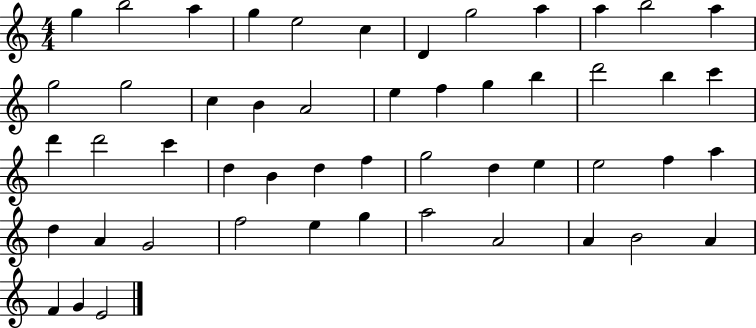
G5/q B5/h A5/q G5/q E5/h C5/q D4/q G5/h A5/q A5/q B5/h A5/q G5/h G5/h C5/q B4/q A4/h E5/q F5/q G5/q B5/q D6/h B5/q C6/q D6/q D6/h C6/q D5/q B4/q D5/q F5/q G5/h D5/q E5/q E5/h F5/q A5/q D5/q A4/q G4/h F5/h E5/q G5/q A5/h A4/h A4/q B4/h A4/q F4/q G4/q E4/h